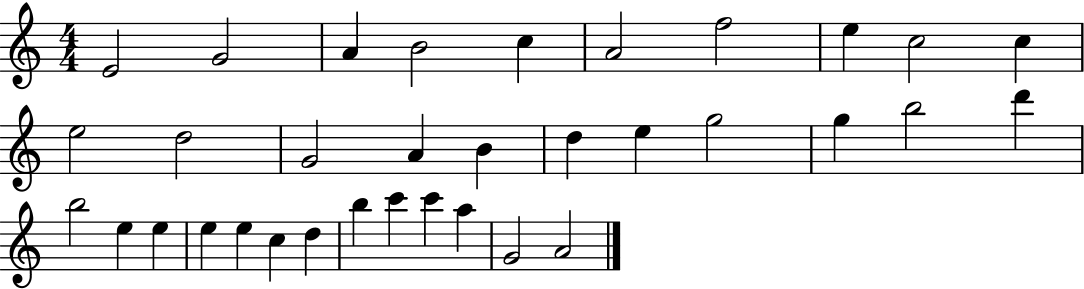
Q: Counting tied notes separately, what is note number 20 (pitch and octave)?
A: B5